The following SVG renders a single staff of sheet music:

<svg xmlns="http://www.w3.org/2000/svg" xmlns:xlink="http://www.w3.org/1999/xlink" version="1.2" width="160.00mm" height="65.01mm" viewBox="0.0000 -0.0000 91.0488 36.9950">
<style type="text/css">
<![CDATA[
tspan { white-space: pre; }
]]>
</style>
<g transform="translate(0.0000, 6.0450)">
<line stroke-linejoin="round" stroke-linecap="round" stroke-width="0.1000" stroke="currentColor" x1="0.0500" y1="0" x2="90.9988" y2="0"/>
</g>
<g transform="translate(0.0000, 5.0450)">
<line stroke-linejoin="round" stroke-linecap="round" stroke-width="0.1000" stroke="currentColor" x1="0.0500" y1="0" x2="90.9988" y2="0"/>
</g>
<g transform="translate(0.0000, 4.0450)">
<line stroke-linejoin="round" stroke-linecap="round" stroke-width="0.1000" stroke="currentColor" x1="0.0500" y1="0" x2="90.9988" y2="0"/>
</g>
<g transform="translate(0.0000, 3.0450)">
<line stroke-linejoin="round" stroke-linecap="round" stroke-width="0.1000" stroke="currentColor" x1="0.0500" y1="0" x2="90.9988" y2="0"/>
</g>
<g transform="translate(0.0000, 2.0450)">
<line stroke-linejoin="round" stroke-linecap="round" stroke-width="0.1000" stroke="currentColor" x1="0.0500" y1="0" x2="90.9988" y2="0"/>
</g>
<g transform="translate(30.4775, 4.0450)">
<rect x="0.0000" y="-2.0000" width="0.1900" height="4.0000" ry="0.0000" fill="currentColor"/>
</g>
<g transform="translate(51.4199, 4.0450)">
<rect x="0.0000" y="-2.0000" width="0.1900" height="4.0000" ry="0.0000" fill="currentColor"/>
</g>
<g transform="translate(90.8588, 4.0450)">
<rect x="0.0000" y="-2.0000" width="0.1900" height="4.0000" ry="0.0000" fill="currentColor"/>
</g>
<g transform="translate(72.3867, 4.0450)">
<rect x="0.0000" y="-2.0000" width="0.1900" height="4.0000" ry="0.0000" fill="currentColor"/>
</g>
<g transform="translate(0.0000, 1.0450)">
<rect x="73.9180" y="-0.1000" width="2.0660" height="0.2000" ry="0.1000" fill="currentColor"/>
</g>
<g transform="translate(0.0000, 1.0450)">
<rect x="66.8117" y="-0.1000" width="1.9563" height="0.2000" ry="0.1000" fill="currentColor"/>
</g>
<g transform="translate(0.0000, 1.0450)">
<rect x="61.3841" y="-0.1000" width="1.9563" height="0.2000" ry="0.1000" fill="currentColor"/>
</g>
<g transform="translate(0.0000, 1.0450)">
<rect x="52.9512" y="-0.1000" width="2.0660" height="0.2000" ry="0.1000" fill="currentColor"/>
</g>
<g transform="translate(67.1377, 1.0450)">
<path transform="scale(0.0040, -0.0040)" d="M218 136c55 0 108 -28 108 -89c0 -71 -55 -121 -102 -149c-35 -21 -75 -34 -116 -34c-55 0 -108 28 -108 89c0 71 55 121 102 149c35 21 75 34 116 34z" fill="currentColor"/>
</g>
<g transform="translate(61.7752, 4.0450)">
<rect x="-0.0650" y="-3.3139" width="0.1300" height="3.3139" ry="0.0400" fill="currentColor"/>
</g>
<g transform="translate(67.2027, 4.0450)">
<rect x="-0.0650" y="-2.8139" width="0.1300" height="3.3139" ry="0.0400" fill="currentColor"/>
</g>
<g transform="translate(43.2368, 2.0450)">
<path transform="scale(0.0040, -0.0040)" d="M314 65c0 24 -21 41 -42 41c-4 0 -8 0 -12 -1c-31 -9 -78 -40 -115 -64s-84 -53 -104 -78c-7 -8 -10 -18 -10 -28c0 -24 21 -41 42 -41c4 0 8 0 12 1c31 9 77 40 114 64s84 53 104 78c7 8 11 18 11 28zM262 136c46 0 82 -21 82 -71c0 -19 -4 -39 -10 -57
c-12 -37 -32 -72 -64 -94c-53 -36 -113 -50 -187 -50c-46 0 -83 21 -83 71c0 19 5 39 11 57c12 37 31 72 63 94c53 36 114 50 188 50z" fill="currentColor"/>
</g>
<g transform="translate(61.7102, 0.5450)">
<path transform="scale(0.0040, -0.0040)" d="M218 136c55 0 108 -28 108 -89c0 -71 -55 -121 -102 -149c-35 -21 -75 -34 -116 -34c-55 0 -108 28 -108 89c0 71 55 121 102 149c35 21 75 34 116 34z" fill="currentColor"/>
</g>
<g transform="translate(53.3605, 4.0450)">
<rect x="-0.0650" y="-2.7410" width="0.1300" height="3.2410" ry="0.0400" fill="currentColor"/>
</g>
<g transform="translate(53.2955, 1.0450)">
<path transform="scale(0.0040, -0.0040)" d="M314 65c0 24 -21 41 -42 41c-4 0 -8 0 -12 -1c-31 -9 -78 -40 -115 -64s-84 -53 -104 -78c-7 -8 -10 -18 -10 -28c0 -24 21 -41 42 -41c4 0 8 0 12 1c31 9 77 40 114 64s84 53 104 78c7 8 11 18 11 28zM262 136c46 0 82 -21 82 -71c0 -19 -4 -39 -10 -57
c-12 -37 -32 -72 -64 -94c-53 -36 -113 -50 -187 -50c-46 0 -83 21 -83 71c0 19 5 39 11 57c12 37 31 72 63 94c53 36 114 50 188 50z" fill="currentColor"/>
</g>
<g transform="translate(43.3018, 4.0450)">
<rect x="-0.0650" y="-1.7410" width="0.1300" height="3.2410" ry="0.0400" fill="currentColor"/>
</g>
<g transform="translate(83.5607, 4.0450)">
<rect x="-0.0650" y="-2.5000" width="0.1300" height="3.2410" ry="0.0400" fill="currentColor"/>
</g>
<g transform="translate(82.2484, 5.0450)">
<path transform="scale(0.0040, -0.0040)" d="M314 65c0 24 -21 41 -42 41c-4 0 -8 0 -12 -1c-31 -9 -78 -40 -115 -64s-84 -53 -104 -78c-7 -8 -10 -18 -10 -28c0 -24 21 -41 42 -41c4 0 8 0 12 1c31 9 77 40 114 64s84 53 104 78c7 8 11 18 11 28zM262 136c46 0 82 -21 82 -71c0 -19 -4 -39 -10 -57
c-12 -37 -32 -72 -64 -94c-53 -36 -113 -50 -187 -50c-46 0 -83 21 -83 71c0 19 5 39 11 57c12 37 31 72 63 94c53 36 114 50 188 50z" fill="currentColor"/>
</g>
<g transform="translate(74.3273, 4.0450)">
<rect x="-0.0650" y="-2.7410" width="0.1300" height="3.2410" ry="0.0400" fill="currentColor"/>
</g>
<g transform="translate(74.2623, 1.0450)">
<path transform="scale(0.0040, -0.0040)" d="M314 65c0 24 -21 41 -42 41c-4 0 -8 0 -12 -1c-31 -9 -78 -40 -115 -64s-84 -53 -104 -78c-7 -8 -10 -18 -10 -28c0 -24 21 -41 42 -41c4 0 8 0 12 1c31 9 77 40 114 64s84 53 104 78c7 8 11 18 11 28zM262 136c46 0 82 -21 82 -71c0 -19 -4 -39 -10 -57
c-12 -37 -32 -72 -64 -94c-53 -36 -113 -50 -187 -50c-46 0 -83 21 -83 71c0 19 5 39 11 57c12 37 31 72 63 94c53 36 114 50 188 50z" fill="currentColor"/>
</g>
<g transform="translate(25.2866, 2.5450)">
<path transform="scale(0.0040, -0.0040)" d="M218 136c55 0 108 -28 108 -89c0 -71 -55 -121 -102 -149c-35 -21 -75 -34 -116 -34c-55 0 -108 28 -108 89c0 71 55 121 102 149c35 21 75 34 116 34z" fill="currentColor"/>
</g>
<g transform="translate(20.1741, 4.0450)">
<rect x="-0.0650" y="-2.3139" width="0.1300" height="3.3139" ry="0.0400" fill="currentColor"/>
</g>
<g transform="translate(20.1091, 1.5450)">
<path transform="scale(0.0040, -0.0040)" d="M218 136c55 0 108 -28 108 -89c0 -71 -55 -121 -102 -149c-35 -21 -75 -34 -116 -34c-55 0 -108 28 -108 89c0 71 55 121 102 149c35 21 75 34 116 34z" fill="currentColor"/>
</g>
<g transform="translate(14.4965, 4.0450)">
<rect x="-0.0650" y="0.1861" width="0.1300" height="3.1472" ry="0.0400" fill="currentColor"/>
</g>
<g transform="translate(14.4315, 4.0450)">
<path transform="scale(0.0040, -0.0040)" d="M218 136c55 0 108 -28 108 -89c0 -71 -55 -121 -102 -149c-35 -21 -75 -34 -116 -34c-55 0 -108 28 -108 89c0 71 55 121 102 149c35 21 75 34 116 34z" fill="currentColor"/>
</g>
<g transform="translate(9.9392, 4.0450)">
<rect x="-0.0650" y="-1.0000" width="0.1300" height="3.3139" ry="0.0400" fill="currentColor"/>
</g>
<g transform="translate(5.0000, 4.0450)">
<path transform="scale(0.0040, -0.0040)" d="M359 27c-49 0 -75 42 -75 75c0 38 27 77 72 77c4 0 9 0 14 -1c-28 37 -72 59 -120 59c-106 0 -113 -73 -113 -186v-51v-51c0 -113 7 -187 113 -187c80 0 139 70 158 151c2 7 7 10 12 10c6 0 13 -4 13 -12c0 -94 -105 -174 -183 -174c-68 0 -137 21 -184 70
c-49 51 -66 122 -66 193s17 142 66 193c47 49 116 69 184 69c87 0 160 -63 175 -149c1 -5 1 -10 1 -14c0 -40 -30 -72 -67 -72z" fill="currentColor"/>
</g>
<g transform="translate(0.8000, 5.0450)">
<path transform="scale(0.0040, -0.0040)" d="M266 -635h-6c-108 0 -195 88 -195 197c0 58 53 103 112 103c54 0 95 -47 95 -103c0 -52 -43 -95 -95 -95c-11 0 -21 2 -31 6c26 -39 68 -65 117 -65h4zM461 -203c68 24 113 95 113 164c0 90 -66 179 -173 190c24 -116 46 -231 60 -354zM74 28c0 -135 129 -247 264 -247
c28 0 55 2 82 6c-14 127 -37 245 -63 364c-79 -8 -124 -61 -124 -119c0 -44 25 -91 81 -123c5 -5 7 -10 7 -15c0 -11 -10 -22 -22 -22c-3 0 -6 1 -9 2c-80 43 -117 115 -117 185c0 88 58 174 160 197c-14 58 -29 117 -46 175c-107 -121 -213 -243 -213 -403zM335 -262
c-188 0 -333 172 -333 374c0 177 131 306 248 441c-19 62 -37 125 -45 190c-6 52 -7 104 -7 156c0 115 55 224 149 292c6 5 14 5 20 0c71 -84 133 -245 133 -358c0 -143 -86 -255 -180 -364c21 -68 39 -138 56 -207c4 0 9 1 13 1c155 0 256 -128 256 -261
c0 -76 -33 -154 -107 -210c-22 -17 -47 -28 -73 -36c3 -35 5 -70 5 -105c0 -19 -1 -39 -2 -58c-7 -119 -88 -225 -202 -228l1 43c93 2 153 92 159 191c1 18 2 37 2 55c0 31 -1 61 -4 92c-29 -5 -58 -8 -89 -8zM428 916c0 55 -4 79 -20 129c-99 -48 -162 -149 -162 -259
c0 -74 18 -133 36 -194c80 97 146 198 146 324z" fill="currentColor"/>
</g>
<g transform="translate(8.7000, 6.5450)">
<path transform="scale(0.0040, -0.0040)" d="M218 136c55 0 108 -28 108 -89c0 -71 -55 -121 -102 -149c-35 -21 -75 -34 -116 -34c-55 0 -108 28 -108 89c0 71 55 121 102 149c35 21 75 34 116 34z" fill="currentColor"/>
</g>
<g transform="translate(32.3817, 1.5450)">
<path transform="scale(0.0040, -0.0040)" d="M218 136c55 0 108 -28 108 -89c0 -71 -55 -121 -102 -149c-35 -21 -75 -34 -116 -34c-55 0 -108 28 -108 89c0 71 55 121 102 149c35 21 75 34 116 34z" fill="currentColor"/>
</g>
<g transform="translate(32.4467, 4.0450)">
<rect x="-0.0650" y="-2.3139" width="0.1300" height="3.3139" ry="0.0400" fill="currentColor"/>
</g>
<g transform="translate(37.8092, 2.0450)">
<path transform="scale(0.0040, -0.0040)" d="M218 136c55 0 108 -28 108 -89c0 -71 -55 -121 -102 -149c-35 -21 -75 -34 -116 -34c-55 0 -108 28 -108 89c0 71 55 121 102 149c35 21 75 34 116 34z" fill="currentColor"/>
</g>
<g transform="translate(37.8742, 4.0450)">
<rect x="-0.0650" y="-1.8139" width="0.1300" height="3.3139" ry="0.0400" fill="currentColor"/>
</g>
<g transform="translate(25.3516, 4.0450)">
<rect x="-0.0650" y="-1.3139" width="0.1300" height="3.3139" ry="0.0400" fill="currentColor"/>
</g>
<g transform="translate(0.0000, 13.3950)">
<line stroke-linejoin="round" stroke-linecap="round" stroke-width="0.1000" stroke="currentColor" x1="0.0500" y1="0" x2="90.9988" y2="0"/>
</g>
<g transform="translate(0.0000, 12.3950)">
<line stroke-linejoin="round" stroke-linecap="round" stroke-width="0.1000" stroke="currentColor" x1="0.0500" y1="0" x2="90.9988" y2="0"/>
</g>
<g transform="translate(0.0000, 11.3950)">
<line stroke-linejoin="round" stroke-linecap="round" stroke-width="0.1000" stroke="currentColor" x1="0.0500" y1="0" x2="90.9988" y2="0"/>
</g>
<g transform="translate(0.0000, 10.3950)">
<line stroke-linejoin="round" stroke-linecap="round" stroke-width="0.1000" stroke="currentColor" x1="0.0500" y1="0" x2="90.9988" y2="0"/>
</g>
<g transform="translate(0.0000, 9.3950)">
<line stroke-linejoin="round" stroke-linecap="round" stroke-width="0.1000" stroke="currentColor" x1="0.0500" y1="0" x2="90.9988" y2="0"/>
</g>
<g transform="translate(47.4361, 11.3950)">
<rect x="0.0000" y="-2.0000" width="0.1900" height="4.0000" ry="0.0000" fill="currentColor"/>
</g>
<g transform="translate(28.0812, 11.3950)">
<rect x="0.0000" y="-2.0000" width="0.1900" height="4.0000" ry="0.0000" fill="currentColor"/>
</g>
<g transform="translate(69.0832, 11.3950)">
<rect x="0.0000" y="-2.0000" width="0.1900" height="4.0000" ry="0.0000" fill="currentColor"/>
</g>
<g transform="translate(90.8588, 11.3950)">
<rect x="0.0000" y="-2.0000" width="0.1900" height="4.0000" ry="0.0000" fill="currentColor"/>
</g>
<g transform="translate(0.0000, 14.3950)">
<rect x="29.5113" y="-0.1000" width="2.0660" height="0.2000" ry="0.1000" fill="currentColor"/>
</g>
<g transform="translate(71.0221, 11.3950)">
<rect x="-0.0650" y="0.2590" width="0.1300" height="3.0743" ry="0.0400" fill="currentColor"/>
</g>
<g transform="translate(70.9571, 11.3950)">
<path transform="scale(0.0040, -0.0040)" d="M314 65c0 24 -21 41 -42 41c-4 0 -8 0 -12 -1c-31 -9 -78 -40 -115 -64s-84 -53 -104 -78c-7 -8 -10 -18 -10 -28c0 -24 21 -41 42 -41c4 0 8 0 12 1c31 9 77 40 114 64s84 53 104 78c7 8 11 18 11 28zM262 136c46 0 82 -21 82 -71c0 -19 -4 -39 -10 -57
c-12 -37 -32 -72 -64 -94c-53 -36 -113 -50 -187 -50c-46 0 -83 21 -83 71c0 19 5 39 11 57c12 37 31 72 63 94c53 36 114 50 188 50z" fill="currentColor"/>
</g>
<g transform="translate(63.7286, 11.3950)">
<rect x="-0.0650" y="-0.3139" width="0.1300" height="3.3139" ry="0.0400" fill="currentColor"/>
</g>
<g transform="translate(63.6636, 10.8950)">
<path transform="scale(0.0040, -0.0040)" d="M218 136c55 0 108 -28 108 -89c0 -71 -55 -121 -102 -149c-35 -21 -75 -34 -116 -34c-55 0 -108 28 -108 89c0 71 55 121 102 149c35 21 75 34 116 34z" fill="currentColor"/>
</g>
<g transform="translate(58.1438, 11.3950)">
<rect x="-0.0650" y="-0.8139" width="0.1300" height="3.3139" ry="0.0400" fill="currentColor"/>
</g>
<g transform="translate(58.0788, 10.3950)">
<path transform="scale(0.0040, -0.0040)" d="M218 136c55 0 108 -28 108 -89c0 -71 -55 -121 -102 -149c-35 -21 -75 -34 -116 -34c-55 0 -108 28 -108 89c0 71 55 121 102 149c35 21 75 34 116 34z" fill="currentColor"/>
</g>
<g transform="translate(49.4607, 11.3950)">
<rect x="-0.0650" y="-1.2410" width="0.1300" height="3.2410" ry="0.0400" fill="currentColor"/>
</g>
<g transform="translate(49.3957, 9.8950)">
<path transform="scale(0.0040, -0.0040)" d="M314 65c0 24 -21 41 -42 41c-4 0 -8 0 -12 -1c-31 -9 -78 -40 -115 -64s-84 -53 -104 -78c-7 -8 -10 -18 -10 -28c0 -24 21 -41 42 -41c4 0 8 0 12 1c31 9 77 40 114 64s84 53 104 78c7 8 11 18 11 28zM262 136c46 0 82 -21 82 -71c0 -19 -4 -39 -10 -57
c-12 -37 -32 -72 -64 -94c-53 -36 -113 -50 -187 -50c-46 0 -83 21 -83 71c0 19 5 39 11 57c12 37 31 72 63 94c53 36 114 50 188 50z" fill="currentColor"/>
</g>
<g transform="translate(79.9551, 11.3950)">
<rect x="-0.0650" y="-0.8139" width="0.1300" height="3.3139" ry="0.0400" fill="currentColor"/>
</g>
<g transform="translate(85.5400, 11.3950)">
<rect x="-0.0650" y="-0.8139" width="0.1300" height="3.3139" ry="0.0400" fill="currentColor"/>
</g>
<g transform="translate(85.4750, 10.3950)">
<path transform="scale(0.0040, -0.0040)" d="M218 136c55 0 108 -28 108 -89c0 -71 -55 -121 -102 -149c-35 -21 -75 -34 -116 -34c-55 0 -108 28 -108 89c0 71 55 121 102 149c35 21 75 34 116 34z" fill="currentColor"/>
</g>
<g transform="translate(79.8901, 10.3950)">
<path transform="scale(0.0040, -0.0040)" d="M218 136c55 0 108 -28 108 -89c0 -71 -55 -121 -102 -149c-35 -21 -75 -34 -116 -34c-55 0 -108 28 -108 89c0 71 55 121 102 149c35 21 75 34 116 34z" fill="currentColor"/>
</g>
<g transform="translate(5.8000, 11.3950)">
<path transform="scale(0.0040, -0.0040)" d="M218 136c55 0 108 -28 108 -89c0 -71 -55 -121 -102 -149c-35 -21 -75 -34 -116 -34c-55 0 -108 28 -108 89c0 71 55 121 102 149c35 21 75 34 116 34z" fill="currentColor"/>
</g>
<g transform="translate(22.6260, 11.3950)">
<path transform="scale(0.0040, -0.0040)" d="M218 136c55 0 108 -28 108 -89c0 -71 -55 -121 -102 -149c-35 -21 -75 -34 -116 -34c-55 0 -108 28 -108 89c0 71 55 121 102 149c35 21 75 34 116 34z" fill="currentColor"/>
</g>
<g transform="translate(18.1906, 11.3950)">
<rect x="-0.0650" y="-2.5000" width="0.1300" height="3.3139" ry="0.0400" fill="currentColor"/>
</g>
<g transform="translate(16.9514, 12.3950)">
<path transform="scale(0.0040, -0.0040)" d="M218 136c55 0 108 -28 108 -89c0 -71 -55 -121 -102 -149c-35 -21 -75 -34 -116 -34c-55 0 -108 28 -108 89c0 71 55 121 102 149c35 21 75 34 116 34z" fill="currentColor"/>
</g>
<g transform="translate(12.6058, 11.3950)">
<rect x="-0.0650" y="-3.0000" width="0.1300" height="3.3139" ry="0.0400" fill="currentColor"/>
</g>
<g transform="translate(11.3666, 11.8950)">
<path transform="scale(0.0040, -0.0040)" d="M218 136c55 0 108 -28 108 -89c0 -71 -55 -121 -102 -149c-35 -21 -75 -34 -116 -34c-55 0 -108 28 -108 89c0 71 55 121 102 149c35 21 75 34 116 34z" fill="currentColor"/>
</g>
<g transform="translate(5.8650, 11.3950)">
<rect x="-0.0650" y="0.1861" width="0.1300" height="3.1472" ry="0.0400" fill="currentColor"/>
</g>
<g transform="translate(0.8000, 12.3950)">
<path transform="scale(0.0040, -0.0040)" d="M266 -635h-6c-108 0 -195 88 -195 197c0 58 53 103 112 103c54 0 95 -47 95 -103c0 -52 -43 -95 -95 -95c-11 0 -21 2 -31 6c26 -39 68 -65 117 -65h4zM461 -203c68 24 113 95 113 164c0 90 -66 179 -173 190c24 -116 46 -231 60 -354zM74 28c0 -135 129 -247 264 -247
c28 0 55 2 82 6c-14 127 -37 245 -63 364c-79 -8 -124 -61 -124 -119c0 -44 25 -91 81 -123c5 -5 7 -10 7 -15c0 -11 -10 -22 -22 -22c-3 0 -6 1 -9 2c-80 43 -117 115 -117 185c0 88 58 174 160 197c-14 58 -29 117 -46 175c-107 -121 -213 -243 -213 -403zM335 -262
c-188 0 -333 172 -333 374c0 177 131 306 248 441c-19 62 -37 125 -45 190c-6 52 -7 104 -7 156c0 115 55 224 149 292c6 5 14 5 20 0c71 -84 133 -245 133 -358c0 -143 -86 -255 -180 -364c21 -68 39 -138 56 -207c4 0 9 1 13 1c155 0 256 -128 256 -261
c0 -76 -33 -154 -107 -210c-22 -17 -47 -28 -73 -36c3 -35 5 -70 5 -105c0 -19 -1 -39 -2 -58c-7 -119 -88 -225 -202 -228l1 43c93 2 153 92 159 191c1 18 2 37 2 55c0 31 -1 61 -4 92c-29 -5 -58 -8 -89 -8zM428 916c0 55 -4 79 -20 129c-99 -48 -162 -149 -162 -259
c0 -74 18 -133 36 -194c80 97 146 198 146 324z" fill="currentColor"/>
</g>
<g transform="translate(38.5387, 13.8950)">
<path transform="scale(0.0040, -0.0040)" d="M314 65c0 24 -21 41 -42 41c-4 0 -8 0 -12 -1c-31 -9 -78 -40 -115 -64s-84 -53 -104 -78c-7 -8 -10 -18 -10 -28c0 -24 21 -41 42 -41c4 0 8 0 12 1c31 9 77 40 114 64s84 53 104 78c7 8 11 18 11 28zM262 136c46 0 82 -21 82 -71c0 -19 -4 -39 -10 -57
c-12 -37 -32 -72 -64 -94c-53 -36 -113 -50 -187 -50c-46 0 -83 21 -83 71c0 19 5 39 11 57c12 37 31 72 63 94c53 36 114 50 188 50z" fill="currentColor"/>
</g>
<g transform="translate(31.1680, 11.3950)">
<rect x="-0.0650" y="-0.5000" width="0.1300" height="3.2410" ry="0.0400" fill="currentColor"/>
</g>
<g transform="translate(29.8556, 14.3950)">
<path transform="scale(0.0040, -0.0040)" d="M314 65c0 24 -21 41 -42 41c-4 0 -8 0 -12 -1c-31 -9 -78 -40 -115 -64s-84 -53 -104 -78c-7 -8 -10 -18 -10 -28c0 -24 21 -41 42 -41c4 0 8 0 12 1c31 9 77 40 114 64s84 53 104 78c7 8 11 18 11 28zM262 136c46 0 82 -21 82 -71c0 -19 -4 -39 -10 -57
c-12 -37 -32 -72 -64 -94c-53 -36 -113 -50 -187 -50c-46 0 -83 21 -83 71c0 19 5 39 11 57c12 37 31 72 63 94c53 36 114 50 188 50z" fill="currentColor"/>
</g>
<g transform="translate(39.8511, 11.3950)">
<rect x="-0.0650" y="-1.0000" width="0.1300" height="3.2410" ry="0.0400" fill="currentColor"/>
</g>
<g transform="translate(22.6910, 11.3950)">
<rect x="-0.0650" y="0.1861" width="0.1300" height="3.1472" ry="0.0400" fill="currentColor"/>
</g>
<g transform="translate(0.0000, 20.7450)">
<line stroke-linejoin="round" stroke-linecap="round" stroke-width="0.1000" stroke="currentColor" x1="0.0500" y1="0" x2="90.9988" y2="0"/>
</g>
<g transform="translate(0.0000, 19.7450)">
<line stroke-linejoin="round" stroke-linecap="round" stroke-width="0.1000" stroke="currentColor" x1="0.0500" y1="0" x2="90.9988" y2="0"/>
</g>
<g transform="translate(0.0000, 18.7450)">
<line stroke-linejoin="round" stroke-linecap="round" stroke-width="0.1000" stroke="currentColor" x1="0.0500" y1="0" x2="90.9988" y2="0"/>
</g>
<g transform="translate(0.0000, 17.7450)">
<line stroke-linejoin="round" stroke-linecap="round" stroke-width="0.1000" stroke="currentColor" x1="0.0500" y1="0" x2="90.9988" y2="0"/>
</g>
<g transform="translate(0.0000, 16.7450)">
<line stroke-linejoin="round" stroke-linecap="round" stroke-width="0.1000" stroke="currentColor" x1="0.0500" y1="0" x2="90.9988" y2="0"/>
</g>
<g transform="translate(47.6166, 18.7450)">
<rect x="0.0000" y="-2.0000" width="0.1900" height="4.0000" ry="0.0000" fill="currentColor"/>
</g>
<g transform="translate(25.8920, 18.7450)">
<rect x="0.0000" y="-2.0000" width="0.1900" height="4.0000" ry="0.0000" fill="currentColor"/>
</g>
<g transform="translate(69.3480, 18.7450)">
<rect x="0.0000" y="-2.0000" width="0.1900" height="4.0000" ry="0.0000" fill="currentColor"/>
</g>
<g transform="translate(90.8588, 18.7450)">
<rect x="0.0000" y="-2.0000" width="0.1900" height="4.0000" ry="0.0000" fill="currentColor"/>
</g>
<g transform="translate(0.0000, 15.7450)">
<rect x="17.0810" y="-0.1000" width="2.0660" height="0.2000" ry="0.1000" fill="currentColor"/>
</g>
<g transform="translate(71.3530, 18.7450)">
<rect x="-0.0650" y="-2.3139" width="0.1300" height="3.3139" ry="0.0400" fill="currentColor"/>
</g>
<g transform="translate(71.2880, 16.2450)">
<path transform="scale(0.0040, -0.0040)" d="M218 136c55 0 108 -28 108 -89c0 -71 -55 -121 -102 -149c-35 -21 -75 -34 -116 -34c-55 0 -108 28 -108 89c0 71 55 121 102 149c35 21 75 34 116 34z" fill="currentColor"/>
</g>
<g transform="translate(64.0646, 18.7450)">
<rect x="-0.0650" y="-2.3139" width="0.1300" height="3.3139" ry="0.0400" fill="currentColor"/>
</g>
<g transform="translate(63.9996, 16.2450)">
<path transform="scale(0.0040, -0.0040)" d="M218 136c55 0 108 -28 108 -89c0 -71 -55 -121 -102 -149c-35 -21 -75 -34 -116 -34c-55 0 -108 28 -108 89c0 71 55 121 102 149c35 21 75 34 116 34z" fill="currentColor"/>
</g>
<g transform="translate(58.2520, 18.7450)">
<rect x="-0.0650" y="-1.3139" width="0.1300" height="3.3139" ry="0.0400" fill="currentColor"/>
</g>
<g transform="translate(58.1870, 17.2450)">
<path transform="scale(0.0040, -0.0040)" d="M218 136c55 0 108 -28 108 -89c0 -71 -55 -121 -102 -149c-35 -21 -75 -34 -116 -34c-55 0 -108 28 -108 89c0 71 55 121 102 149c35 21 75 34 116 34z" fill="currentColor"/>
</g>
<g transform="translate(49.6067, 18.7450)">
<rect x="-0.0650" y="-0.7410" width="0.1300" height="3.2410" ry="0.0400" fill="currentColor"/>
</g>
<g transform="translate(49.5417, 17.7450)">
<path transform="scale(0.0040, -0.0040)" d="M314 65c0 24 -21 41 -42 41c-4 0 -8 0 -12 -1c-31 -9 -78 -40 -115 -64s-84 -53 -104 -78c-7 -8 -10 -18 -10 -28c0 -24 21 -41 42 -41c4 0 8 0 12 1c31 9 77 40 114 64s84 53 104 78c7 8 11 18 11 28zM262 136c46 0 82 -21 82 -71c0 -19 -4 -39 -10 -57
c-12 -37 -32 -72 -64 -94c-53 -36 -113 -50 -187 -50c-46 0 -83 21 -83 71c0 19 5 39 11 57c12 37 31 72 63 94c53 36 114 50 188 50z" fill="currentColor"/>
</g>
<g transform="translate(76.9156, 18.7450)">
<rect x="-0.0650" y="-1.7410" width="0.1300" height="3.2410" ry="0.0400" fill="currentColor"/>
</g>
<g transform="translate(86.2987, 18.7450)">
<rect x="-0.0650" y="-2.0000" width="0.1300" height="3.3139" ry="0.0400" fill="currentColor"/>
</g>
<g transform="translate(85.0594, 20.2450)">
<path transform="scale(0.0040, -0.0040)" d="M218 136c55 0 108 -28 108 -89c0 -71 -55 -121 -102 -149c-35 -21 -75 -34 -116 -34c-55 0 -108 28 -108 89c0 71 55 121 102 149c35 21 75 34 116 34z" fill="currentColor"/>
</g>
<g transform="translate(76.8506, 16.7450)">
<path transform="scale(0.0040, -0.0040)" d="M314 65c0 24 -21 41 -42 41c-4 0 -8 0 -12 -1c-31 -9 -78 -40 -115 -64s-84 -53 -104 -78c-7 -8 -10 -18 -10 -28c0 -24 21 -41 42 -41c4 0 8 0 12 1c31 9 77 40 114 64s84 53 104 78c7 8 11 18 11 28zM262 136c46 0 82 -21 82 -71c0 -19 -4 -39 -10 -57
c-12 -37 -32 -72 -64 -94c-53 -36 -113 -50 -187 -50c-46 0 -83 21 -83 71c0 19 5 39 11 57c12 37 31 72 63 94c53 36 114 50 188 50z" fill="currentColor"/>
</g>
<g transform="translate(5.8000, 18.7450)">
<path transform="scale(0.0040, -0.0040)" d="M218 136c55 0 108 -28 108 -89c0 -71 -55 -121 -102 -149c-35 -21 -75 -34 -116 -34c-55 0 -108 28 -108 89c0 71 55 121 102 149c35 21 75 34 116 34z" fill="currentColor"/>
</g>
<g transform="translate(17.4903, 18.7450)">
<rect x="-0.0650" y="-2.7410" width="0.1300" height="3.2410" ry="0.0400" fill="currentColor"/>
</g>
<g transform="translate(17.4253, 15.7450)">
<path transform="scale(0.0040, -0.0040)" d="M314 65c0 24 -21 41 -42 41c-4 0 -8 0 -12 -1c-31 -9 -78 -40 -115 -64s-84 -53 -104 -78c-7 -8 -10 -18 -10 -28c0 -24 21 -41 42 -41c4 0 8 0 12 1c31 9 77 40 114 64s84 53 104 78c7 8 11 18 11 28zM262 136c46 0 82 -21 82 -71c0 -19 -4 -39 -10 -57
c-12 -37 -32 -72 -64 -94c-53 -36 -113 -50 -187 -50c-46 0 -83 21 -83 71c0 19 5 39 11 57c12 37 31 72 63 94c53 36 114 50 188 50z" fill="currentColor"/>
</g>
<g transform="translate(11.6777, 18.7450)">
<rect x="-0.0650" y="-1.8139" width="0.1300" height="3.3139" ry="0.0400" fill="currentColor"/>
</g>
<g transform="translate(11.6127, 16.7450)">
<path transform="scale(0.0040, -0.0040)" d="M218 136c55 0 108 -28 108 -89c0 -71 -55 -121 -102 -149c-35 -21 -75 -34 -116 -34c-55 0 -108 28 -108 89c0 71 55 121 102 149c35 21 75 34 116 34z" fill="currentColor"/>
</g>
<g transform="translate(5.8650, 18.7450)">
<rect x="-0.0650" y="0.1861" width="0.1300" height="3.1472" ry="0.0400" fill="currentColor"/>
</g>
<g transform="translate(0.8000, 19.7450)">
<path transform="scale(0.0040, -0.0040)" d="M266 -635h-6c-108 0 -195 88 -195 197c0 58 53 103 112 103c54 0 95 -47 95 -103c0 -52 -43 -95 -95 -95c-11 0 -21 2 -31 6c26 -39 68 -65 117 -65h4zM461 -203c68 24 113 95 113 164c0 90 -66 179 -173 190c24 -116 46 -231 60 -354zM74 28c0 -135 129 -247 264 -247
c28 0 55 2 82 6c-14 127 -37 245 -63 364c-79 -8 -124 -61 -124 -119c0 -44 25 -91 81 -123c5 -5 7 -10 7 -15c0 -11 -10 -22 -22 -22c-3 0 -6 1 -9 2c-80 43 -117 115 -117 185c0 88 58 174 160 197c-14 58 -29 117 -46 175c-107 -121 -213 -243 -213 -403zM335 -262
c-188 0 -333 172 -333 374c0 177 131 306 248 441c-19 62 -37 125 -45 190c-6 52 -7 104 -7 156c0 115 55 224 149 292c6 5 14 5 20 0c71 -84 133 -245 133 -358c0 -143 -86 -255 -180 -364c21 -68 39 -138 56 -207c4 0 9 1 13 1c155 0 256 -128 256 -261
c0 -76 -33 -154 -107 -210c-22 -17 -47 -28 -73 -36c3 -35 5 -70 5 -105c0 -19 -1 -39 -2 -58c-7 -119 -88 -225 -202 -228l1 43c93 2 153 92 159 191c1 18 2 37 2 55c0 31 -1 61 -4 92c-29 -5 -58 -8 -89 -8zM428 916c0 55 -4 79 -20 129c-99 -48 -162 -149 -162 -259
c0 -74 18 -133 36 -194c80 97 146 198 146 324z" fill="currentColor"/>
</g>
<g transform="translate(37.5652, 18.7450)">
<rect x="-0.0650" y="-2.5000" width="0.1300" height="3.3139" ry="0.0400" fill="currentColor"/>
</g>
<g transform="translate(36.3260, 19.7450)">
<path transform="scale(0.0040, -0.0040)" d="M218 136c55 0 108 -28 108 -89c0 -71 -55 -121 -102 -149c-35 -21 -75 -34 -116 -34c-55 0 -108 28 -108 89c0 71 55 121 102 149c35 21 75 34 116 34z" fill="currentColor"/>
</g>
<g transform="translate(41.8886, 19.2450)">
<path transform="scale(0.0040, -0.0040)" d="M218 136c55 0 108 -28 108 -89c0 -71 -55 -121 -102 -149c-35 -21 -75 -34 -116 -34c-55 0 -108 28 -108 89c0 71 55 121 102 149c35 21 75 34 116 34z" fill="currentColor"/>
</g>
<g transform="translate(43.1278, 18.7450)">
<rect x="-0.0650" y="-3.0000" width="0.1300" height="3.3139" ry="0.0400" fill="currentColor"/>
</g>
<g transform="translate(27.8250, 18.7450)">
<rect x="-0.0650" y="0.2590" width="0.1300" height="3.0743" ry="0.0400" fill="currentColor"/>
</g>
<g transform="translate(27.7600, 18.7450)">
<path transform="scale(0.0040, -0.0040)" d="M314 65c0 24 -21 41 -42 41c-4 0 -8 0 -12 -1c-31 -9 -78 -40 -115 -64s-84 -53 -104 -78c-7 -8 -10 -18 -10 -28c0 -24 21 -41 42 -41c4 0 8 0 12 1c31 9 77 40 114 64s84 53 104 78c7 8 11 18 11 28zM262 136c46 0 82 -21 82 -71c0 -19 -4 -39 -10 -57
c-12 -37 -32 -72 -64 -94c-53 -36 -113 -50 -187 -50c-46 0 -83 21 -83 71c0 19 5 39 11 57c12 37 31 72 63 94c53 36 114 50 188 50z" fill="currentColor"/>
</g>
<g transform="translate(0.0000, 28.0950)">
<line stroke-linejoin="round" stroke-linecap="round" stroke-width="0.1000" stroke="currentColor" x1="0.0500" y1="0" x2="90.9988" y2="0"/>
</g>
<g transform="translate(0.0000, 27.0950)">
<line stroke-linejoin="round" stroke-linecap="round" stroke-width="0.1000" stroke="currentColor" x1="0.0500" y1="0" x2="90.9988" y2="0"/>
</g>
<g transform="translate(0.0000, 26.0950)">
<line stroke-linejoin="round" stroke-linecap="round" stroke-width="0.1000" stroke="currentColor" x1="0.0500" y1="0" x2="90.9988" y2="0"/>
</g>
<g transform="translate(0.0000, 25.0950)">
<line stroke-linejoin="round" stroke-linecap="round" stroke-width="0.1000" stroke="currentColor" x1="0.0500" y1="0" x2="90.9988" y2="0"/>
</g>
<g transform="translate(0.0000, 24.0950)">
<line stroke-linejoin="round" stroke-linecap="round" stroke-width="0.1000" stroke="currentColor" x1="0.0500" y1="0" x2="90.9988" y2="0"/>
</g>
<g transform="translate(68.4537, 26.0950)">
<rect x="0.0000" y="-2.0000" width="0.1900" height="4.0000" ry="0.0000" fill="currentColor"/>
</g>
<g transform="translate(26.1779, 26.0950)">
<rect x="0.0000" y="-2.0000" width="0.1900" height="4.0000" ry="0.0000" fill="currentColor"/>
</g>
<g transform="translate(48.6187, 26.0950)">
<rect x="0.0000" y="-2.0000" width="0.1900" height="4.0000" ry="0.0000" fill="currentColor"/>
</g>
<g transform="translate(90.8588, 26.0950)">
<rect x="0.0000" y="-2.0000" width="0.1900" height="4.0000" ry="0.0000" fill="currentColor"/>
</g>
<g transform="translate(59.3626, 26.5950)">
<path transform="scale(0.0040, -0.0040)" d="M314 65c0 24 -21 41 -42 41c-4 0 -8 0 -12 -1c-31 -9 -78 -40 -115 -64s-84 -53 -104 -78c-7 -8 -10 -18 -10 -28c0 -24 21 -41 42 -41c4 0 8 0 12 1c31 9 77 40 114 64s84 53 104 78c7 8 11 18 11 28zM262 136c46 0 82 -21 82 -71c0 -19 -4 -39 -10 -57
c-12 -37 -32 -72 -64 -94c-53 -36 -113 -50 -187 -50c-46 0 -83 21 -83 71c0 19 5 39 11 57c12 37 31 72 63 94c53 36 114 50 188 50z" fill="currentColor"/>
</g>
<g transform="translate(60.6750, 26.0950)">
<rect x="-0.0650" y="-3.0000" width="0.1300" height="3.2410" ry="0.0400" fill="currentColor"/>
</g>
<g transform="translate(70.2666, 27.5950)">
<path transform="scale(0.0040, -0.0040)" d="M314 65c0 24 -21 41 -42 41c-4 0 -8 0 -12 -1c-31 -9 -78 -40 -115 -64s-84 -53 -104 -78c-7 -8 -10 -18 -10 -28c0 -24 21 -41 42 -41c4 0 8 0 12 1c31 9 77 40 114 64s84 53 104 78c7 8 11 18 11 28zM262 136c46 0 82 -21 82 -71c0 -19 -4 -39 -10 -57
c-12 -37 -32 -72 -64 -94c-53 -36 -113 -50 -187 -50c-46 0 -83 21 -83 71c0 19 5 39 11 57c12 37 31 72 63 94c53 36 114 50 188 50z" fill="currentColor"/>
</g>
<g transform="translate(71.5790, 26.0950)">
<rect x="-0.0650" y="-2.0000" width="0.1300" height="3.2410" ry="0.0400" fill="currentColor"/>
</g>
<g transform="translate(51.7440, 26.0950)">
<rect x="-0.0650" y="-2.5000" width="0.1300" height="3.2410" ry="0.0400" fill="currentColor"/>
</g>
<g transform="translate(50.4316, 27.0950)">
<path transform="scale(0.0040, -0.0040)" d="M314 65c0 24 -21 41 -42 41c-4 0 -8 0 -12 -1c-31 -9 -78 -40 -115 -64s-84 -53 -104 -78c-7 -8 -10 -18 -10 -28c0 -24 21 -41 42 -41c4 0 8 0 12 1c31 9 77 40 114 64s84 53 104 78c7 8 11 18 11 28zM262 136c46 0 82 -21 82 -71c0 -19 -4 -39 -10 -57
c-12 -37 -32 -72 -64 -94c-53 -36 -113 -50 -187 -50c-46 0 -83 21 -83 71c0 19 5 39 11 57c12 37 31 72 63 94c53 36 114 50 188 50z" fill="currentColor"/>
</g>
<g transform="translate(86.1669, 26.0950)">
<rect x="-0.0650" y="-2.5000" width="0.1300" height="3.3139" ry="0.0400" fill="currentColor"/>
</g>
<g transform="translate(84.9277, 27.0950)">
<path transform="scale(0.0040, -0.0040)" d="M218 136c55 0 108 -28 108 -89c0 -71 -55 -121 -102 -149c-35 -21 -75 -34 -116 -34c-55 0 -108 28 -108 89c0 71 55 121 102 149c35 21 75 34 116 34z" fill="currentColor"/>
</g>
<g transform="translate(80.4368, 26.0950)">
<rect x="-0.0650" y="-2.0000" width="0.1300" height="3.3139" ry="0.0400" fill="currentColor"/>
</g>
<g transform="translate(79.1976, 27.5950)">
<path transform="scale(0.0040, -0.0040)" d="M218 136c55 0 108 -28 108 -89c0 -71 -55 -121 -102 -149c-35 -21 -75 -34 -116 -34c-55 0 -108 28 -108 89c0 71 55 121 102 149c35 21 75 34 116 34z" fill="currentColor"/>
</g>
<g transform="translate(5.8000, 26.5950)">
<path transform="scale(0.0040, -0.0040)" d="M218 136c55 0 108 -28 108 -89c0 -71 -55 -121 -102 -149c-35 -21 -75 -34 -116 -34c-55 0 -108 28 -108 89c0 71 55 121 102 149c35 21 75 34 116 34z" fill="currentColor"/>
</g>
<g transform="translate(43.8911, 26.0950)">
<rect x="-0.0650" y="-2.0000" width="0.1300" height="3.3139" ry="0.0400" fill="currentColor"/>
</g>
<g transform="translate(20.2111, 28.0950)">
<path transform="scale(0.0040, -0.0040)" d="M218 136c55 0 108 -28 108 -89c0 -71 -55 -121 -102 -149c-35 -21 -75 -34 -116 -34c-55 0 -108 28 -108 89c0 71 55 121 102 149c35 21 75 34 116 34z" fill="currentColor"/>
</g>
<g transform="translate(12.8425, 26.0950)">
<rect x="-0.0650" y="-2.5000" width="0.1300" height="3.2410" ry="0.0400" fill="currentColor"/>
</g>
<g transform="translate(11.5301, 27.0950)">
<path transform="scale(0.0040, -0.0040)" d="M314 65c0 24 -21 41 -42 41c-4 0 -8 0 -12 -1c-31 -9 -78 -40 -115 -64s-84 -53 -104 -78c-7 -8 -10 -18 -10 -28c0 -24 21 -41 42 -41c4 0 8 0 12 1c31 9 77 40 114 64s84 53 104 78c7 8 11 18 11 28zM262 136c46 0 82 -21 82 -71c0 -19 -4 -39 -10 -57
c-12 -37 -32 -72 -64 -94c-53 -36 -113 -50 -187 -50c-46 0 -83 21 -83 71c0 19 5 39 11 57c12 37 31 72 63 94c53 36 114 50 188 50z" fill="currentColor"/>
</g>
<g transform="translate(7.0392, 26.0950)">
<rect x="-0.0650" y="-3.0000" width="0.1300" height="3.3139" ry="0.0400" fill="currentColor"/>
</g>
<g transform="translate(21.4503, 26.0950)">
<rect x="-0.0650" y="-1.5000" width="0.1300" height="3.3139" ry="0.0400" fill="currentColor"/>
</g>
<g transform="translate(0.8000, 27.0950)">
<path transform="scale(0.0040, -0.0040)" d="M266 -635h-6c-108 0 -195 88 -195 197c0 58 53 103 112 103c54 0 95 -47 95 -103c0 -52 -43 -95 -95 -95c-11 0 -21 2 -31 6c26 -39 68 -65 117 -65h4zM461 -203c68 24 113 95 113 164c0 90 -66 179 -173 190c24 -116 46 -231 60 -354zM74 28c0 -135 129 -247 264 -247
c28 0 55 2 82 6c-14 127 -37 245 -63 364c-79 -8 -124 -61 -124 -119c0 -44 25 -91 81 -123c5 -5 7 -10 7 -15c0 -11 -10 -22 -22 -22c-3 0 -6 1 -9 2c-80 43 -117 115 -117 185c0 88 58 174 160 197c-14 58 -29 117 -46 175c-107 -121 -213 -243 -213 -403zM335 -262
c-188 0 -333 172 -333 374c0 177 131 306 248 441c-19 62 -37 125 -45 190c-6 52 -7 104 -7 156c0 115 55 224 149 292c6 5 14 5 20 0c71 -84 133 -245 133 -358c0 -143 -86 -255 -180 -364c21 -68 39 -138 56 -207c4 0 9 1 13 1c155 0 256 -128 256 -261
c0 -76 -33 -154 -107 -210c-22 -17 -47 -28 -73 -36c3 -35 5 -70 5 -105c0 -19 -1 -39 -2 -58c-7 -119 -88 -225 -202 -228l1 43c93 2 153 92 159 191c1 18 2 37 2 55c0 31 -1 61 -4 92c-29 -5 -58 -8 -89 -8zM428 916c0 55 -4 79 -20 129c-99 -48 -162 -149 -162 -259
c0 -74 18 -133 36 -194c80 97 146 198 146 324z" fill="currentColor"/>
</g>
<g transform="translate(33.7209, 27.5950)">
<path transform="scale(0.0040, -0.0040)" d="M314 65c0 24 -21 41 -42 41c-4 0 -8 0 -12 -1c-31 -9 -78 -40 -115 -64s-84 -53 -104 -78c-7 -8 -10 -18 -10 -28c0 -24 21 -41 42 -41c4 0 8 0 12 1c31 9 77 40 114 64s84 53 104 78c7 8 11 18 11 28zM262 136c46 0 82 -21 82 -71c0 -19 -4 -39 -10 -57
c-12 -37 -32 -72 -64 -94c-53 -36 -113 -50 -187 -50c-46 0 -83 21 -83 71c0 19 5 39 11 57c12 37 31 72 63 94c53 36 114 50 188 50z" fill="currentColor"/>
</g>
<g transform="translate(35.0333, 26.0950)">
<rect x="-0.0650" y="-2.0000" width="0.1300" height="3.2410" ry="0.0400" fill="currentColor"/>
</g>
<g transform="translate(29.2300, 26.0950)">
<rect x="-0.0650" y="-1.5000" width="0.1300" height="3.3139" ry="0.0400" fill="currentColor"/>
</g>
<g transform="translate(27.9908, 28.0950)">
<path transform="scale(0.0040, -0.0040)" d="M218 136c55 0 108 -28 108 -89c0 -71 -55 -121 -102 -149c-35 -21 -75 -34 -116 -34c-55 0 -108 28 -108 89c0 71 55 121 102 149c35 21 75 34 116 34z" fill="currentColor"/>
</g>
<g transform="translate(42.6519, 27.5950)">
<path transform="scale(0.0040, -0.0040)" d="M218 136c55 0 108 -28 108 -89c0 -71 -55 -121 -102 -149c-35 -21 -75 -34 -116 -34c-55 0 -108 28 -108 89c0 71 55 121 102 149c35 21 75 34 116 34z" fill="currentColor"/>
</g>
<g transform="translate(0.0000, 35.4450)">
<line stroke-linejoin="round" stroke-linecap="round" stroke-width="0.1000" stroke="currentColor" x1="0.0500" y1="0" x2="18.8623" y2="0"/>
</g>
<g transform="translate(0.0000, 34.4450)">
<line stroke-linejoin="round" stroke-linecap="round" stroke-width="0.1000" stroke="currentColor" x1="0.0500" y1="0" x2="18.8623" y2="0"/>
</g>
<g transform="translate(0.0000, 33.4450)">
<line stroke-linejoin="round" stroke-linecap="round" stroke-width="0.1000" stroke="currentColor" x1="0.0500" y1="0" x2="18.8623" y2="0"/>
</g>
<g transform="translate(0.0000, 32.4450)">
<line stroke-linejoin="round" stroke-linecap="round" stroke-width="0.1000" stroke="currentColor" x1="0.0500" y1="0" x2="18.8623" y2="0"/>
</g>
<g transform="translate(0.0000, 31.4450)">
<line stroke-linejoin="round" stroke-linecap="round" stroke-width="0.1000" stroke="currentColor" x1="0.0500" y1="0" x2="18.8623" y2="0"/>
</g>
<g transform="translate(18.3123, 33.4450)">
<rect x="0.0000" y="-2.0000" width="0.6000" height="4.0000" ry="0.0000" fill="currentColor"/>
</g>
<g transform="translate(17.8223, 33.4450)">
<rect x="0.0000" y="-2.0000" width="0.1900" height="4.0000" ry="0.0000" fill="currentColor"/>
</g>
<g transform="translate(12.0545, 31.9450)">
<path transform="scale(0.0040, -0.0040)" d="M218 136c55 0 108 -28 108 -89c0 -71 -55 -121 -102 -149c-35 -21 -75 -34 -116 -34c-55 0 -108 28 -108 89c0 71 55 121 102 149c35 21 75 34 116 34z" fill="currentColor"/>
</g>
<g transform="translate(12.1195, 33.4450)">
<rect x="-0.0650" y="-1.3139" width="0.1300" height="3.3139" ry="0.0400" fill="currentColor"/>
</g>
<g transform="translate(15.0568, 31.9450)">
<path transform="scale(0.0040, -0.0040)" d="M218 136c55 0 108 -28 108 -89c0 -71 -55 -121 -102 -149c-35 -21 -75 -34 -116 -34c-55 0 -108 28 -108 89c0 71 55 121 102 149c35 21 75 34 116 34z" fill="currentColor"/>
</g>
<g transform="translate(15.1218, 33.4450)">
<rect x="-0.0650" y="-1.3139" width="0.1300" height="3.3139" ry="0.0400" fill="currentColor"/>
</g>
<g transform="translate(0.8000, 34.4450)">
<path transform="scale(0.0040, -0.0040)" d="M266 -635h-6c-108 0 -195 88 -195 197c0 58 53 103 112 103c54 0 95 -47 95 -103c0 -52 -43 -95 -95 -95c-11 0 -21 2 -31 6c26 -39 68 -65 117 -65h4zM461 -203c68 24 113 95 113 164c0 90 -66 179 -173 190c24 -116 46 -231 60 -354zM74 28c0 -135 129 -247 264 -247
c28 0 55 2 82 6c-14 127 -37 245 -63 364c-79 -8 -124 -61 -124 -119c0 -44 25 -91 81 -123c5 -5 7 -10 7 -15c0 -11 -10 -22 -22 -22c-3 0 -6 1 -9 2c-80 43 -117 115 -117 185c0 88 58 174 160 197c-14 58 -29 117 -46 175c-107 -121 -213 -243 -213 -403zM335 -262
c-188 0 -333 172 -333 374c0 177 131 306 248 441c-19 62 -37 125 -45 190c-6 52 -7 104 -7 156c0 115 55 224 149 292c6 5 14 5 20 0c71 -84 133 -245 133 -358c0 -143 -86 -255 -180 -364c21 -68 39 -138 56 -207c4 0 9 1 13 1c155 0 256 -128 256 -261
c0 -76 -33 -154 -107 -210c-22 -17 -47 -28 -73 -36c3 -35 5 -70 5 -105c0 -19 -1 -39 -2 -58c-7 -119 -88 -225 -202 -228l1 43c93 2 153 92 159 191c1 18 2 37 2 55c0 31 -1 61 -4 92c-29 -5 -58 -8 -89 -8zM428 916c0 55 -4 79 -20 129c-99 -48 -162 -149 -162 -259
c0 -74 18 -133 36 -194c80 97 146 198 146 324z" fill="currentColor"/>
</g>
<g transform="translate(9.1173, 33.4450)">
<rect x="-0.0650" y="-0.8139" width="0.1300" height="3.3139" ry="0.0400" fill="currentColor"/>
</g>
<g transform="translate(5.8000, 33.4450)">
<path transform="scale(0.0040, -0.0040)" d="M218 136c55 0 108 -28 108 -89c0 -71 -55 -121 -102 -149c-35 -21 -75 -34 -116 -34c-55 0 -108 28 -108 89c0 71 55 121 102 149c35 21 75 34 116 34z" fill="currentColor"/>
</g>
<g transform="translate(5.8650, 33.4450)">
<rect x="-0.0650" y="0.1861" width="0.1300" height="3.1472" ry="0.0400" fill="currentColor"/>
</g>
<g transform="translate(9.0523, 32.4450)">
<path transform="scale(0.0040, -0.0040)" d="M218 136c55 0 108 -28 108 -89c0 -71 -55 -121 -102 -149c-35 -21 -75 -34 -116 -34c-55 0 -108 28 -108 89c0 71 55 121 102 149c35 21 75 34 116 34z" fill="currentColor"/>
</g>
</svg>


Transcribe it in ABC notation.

X:1
T:
M:C
L:1/8
K:C
D2 B2 g2 e2 | g2 f2 f4 | a4 b2 a2 | a4 G4 |
B2 A2 G2 B2 | C4 D4 | e4 d2 c2 | B4 d2 d2 |
B2 f2 a4 | B4 G2 A2 | d4 e2 g2 | g2 f4 F2 |
A2 G4 E2 | E2 F4 F2 | G4 A4 | F4 F2 G2 |
B2 d2 e2 e2 |]